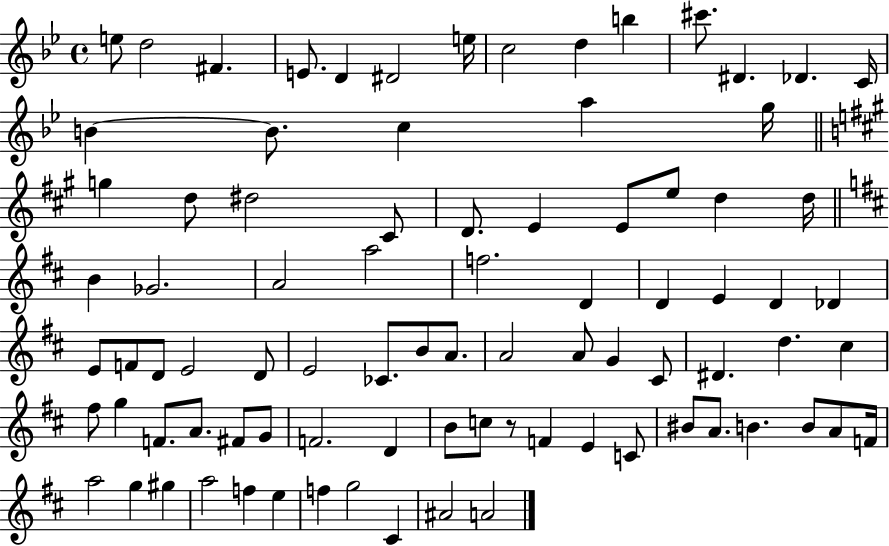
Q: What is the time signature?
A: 4/4